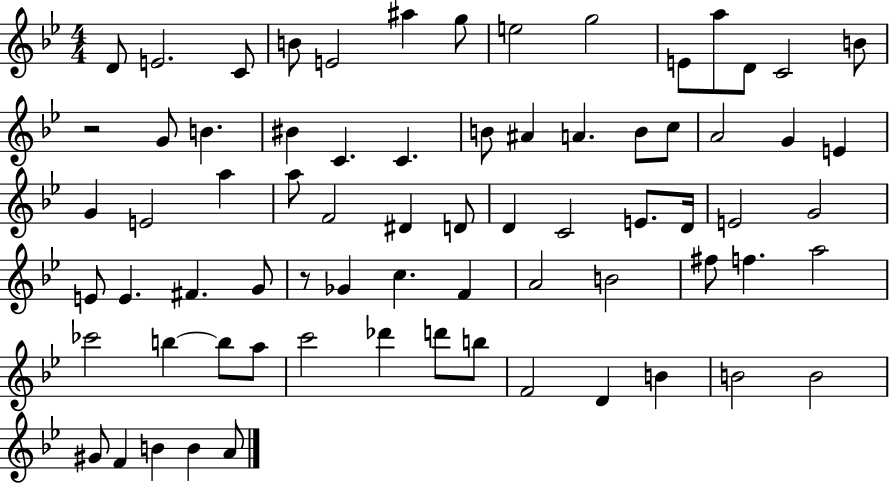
D4/e E4/h. C4/e B4/e E4/h A#5/q G5/e E5/h G5/h E4/e A5/e D4/e C4/h B4/e R/h G4/e B4/q. B#4/q C4/q. C4/q. B4/e A#4/q A4/q. B4/e C5/e A4/h G4/q E4/q G4/q E4/h A5/q A5/e F4/h D#4/q D4/e D4/q C4/h E4/e. D4/s E4/h G4/h E4/e E4/q. F#4/q. G4/e R/e Gb4/q C5/q. F4/q A4/h B4/h F#5/e F5/q. A5/h Cb6/h B5/q B5/e A5/e C6/h Db6/q D6/e B5/e F4/h D4/q B4/q B4/h B4/h G#4/e F4/q B4/q B4/q A4/e